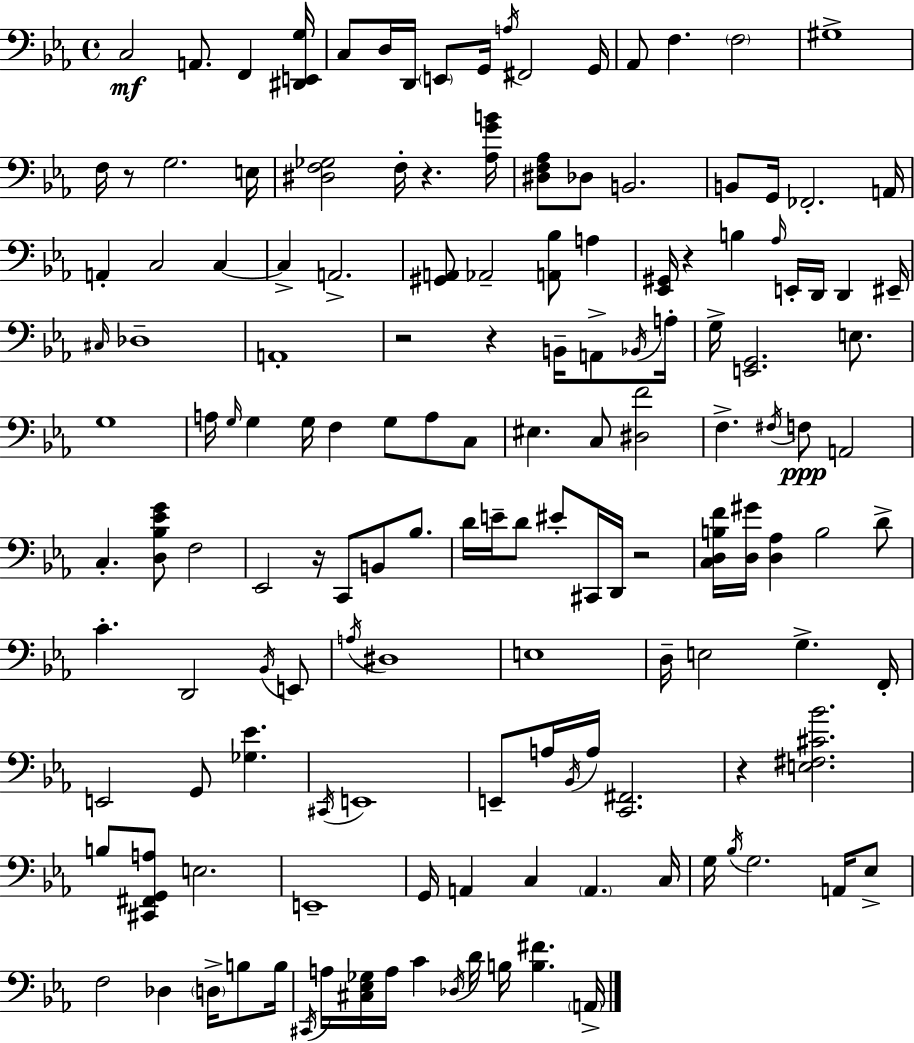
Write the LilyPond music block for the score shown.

{
  \clef bass
  \time 4/4
  \defaultTimeSignature
  \key ees \major
  c2\mf a,8. f,4 <dis, e, g>16 | c8 d16 d,16 \parenthesize e,8 g,16 \acciaccatura { a16 } fis,2 g,16 | aes,8 f4. \parenthesize f2 | gis1-> | \break f16 r8 g2. e16 | <dis f ges>2 f16-. r4. <aes g' b'>16 | <dis f aes>8 des8 b,2. | b,8 g,16 fes,2.-. a,16 | \break a,4-. c2 c4~ | c4-> a,2.-> | <gis, a,>8 aes,2-- <a, bes>8 a4 | <ees, gis,>16 r4 b4 \grace { aes16 } e,16-. d,16 d,4 eis,16-- | \break \grace { cis16 } des1-- | a,1-. | r2 r4 b,16-- a,8-> \acciaccatura { bes,16 } a16-. | g16-> <e, g,>2. e8. | \break g1 | a16 \grace { g16 } g4 g16 f4 g8 a8 c8 | eis4. c8 <dis f'>2 | f4.-> \acciaccatura { fis16 } f8\ppp a,2 | \break c4.-. <d bes ees' g'>8 f2 | ees,2 r16 c,8 b,8 bes8. | d'16 e'16-- d'8 eis'8-. cis,16 d,16 r2 | <c d b f'>16 <d gis'>16 <d aes>4 b2 d'8-> | \break c'4.-. d,2 \acciaccatura { bes,16 } e,8 | \acciaccatura { a16 } dis1 | e1 | d16-- e2 g4.-> f,16-. | \break e,2 g,8 <ges ees'>4. | \acciaccatura { cis,16 } e,1 | e,8-- a16 \acciaccatura { bes,16 } a16 <c, fis,>2. | r4 <e fis cis' bes'>2. | \break b8 <cis, fis, g, a>8 e2. | e,1-- | g,16 a,4 c4 \parenthesize a,4. c16 | g16 \acciaccatura { bes16 } g2. a,16 ees8-> | \break f2 des4 \parenthesize d16-> b8 b16 | \acciaccatura { cis,16 } a16 <cis ees ges>16 a16 c'4 \acciaccatura { des16 } d'16 b16 <b fis'>4. \parenthesize a,16-> | \bar "|."
}